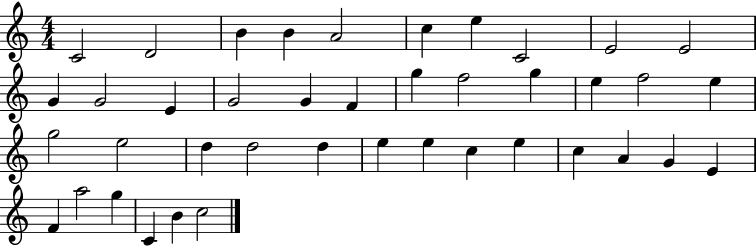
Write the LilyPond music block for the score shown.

{
  \clef treble
  \numericTimeSignature
  \time 4/4
  \key c \major
  c'2 d'2 | b'4 b'4 a'2 | c''4 e''4 c'2 | e'2 e'2 | \break g'4 g'2 e'4 | g'2 g'4 f'4 | g''4 f''2 g''4 | e''4 f''2 e''4 | \break g''2 e''2 | d''4 d''2 d''4 | e''4 e''4 c''4 e''4 | c''4 a'4 g'4 e'4 | \break f'4 a''2 g''4 | c'4 b'4 c''2 | \bar "|."
}